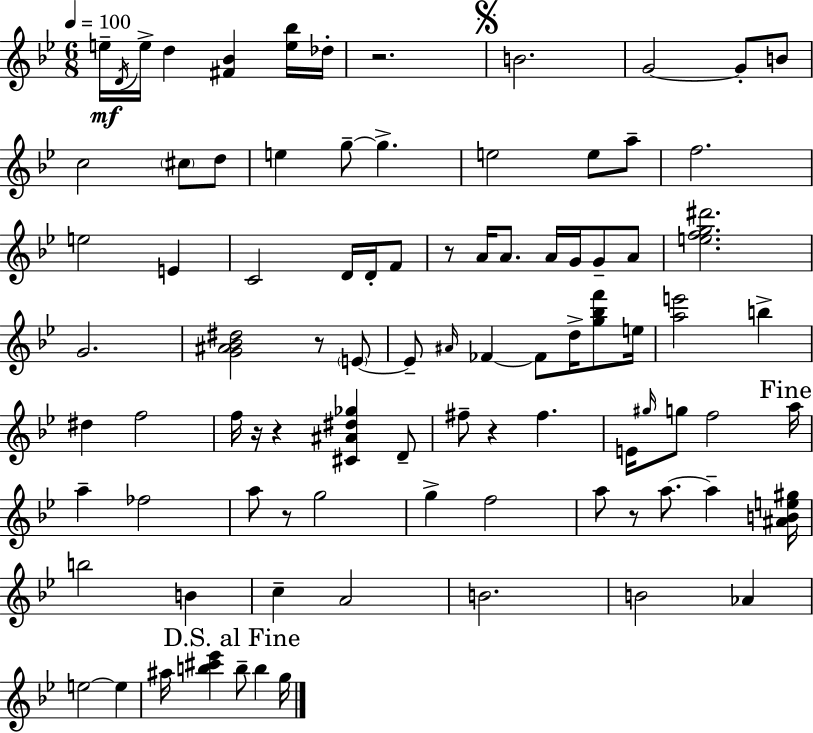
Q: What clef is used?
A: treble